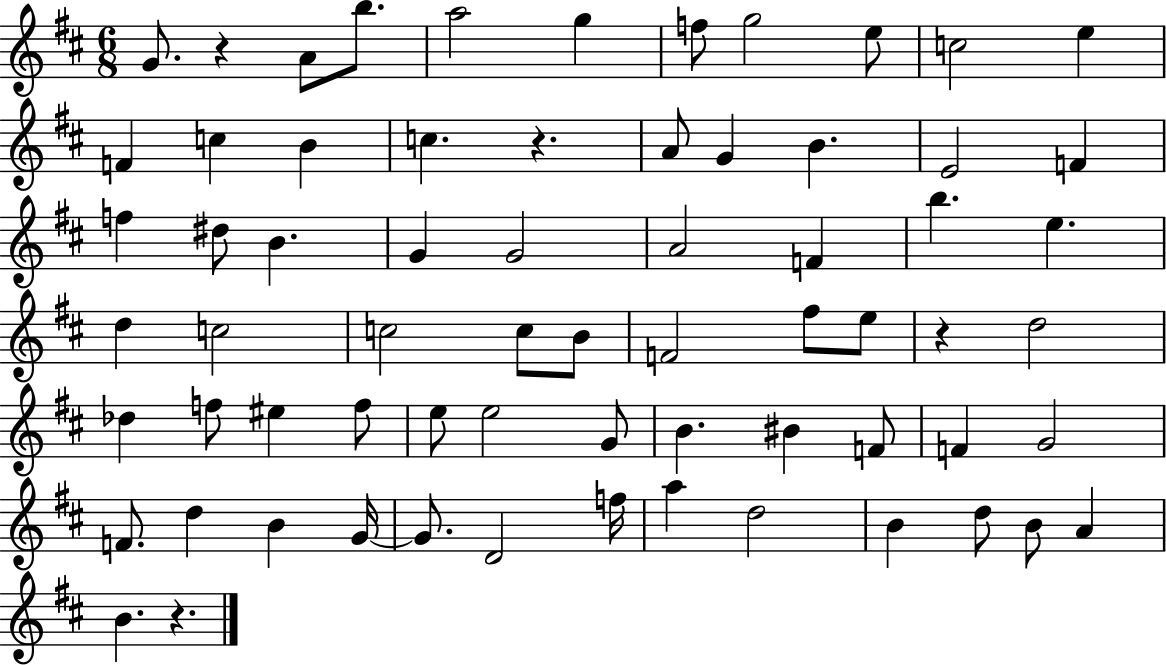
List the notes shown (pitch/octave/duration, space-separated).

G4/e. R/q A4/e B5/e. A5/h G5/q F5/e G5/h E5/e C5/h E5/q F4/q C5/q B4/q C5/q. R/q. A4/e G4/q B4/q. E4/h F4/q F5/q D#5/e B4/q. G4/q G4/h A4/h F4/q B5/q. E5/q. D5/q C5/h C5/h C5/e B4/e F4/h F#5/e E5/e R/q D5/h Db5/q F5/e E#5/q F5/e E5/e E5/h G4/e B4/q. B#4/q F4/e F4/q G4/h F4/e. D5/q B4/q G4/s G4/e. D4/h F5/s A5/q D5/h B4/q D5/e B4/e A4/q B4/q. R/q.